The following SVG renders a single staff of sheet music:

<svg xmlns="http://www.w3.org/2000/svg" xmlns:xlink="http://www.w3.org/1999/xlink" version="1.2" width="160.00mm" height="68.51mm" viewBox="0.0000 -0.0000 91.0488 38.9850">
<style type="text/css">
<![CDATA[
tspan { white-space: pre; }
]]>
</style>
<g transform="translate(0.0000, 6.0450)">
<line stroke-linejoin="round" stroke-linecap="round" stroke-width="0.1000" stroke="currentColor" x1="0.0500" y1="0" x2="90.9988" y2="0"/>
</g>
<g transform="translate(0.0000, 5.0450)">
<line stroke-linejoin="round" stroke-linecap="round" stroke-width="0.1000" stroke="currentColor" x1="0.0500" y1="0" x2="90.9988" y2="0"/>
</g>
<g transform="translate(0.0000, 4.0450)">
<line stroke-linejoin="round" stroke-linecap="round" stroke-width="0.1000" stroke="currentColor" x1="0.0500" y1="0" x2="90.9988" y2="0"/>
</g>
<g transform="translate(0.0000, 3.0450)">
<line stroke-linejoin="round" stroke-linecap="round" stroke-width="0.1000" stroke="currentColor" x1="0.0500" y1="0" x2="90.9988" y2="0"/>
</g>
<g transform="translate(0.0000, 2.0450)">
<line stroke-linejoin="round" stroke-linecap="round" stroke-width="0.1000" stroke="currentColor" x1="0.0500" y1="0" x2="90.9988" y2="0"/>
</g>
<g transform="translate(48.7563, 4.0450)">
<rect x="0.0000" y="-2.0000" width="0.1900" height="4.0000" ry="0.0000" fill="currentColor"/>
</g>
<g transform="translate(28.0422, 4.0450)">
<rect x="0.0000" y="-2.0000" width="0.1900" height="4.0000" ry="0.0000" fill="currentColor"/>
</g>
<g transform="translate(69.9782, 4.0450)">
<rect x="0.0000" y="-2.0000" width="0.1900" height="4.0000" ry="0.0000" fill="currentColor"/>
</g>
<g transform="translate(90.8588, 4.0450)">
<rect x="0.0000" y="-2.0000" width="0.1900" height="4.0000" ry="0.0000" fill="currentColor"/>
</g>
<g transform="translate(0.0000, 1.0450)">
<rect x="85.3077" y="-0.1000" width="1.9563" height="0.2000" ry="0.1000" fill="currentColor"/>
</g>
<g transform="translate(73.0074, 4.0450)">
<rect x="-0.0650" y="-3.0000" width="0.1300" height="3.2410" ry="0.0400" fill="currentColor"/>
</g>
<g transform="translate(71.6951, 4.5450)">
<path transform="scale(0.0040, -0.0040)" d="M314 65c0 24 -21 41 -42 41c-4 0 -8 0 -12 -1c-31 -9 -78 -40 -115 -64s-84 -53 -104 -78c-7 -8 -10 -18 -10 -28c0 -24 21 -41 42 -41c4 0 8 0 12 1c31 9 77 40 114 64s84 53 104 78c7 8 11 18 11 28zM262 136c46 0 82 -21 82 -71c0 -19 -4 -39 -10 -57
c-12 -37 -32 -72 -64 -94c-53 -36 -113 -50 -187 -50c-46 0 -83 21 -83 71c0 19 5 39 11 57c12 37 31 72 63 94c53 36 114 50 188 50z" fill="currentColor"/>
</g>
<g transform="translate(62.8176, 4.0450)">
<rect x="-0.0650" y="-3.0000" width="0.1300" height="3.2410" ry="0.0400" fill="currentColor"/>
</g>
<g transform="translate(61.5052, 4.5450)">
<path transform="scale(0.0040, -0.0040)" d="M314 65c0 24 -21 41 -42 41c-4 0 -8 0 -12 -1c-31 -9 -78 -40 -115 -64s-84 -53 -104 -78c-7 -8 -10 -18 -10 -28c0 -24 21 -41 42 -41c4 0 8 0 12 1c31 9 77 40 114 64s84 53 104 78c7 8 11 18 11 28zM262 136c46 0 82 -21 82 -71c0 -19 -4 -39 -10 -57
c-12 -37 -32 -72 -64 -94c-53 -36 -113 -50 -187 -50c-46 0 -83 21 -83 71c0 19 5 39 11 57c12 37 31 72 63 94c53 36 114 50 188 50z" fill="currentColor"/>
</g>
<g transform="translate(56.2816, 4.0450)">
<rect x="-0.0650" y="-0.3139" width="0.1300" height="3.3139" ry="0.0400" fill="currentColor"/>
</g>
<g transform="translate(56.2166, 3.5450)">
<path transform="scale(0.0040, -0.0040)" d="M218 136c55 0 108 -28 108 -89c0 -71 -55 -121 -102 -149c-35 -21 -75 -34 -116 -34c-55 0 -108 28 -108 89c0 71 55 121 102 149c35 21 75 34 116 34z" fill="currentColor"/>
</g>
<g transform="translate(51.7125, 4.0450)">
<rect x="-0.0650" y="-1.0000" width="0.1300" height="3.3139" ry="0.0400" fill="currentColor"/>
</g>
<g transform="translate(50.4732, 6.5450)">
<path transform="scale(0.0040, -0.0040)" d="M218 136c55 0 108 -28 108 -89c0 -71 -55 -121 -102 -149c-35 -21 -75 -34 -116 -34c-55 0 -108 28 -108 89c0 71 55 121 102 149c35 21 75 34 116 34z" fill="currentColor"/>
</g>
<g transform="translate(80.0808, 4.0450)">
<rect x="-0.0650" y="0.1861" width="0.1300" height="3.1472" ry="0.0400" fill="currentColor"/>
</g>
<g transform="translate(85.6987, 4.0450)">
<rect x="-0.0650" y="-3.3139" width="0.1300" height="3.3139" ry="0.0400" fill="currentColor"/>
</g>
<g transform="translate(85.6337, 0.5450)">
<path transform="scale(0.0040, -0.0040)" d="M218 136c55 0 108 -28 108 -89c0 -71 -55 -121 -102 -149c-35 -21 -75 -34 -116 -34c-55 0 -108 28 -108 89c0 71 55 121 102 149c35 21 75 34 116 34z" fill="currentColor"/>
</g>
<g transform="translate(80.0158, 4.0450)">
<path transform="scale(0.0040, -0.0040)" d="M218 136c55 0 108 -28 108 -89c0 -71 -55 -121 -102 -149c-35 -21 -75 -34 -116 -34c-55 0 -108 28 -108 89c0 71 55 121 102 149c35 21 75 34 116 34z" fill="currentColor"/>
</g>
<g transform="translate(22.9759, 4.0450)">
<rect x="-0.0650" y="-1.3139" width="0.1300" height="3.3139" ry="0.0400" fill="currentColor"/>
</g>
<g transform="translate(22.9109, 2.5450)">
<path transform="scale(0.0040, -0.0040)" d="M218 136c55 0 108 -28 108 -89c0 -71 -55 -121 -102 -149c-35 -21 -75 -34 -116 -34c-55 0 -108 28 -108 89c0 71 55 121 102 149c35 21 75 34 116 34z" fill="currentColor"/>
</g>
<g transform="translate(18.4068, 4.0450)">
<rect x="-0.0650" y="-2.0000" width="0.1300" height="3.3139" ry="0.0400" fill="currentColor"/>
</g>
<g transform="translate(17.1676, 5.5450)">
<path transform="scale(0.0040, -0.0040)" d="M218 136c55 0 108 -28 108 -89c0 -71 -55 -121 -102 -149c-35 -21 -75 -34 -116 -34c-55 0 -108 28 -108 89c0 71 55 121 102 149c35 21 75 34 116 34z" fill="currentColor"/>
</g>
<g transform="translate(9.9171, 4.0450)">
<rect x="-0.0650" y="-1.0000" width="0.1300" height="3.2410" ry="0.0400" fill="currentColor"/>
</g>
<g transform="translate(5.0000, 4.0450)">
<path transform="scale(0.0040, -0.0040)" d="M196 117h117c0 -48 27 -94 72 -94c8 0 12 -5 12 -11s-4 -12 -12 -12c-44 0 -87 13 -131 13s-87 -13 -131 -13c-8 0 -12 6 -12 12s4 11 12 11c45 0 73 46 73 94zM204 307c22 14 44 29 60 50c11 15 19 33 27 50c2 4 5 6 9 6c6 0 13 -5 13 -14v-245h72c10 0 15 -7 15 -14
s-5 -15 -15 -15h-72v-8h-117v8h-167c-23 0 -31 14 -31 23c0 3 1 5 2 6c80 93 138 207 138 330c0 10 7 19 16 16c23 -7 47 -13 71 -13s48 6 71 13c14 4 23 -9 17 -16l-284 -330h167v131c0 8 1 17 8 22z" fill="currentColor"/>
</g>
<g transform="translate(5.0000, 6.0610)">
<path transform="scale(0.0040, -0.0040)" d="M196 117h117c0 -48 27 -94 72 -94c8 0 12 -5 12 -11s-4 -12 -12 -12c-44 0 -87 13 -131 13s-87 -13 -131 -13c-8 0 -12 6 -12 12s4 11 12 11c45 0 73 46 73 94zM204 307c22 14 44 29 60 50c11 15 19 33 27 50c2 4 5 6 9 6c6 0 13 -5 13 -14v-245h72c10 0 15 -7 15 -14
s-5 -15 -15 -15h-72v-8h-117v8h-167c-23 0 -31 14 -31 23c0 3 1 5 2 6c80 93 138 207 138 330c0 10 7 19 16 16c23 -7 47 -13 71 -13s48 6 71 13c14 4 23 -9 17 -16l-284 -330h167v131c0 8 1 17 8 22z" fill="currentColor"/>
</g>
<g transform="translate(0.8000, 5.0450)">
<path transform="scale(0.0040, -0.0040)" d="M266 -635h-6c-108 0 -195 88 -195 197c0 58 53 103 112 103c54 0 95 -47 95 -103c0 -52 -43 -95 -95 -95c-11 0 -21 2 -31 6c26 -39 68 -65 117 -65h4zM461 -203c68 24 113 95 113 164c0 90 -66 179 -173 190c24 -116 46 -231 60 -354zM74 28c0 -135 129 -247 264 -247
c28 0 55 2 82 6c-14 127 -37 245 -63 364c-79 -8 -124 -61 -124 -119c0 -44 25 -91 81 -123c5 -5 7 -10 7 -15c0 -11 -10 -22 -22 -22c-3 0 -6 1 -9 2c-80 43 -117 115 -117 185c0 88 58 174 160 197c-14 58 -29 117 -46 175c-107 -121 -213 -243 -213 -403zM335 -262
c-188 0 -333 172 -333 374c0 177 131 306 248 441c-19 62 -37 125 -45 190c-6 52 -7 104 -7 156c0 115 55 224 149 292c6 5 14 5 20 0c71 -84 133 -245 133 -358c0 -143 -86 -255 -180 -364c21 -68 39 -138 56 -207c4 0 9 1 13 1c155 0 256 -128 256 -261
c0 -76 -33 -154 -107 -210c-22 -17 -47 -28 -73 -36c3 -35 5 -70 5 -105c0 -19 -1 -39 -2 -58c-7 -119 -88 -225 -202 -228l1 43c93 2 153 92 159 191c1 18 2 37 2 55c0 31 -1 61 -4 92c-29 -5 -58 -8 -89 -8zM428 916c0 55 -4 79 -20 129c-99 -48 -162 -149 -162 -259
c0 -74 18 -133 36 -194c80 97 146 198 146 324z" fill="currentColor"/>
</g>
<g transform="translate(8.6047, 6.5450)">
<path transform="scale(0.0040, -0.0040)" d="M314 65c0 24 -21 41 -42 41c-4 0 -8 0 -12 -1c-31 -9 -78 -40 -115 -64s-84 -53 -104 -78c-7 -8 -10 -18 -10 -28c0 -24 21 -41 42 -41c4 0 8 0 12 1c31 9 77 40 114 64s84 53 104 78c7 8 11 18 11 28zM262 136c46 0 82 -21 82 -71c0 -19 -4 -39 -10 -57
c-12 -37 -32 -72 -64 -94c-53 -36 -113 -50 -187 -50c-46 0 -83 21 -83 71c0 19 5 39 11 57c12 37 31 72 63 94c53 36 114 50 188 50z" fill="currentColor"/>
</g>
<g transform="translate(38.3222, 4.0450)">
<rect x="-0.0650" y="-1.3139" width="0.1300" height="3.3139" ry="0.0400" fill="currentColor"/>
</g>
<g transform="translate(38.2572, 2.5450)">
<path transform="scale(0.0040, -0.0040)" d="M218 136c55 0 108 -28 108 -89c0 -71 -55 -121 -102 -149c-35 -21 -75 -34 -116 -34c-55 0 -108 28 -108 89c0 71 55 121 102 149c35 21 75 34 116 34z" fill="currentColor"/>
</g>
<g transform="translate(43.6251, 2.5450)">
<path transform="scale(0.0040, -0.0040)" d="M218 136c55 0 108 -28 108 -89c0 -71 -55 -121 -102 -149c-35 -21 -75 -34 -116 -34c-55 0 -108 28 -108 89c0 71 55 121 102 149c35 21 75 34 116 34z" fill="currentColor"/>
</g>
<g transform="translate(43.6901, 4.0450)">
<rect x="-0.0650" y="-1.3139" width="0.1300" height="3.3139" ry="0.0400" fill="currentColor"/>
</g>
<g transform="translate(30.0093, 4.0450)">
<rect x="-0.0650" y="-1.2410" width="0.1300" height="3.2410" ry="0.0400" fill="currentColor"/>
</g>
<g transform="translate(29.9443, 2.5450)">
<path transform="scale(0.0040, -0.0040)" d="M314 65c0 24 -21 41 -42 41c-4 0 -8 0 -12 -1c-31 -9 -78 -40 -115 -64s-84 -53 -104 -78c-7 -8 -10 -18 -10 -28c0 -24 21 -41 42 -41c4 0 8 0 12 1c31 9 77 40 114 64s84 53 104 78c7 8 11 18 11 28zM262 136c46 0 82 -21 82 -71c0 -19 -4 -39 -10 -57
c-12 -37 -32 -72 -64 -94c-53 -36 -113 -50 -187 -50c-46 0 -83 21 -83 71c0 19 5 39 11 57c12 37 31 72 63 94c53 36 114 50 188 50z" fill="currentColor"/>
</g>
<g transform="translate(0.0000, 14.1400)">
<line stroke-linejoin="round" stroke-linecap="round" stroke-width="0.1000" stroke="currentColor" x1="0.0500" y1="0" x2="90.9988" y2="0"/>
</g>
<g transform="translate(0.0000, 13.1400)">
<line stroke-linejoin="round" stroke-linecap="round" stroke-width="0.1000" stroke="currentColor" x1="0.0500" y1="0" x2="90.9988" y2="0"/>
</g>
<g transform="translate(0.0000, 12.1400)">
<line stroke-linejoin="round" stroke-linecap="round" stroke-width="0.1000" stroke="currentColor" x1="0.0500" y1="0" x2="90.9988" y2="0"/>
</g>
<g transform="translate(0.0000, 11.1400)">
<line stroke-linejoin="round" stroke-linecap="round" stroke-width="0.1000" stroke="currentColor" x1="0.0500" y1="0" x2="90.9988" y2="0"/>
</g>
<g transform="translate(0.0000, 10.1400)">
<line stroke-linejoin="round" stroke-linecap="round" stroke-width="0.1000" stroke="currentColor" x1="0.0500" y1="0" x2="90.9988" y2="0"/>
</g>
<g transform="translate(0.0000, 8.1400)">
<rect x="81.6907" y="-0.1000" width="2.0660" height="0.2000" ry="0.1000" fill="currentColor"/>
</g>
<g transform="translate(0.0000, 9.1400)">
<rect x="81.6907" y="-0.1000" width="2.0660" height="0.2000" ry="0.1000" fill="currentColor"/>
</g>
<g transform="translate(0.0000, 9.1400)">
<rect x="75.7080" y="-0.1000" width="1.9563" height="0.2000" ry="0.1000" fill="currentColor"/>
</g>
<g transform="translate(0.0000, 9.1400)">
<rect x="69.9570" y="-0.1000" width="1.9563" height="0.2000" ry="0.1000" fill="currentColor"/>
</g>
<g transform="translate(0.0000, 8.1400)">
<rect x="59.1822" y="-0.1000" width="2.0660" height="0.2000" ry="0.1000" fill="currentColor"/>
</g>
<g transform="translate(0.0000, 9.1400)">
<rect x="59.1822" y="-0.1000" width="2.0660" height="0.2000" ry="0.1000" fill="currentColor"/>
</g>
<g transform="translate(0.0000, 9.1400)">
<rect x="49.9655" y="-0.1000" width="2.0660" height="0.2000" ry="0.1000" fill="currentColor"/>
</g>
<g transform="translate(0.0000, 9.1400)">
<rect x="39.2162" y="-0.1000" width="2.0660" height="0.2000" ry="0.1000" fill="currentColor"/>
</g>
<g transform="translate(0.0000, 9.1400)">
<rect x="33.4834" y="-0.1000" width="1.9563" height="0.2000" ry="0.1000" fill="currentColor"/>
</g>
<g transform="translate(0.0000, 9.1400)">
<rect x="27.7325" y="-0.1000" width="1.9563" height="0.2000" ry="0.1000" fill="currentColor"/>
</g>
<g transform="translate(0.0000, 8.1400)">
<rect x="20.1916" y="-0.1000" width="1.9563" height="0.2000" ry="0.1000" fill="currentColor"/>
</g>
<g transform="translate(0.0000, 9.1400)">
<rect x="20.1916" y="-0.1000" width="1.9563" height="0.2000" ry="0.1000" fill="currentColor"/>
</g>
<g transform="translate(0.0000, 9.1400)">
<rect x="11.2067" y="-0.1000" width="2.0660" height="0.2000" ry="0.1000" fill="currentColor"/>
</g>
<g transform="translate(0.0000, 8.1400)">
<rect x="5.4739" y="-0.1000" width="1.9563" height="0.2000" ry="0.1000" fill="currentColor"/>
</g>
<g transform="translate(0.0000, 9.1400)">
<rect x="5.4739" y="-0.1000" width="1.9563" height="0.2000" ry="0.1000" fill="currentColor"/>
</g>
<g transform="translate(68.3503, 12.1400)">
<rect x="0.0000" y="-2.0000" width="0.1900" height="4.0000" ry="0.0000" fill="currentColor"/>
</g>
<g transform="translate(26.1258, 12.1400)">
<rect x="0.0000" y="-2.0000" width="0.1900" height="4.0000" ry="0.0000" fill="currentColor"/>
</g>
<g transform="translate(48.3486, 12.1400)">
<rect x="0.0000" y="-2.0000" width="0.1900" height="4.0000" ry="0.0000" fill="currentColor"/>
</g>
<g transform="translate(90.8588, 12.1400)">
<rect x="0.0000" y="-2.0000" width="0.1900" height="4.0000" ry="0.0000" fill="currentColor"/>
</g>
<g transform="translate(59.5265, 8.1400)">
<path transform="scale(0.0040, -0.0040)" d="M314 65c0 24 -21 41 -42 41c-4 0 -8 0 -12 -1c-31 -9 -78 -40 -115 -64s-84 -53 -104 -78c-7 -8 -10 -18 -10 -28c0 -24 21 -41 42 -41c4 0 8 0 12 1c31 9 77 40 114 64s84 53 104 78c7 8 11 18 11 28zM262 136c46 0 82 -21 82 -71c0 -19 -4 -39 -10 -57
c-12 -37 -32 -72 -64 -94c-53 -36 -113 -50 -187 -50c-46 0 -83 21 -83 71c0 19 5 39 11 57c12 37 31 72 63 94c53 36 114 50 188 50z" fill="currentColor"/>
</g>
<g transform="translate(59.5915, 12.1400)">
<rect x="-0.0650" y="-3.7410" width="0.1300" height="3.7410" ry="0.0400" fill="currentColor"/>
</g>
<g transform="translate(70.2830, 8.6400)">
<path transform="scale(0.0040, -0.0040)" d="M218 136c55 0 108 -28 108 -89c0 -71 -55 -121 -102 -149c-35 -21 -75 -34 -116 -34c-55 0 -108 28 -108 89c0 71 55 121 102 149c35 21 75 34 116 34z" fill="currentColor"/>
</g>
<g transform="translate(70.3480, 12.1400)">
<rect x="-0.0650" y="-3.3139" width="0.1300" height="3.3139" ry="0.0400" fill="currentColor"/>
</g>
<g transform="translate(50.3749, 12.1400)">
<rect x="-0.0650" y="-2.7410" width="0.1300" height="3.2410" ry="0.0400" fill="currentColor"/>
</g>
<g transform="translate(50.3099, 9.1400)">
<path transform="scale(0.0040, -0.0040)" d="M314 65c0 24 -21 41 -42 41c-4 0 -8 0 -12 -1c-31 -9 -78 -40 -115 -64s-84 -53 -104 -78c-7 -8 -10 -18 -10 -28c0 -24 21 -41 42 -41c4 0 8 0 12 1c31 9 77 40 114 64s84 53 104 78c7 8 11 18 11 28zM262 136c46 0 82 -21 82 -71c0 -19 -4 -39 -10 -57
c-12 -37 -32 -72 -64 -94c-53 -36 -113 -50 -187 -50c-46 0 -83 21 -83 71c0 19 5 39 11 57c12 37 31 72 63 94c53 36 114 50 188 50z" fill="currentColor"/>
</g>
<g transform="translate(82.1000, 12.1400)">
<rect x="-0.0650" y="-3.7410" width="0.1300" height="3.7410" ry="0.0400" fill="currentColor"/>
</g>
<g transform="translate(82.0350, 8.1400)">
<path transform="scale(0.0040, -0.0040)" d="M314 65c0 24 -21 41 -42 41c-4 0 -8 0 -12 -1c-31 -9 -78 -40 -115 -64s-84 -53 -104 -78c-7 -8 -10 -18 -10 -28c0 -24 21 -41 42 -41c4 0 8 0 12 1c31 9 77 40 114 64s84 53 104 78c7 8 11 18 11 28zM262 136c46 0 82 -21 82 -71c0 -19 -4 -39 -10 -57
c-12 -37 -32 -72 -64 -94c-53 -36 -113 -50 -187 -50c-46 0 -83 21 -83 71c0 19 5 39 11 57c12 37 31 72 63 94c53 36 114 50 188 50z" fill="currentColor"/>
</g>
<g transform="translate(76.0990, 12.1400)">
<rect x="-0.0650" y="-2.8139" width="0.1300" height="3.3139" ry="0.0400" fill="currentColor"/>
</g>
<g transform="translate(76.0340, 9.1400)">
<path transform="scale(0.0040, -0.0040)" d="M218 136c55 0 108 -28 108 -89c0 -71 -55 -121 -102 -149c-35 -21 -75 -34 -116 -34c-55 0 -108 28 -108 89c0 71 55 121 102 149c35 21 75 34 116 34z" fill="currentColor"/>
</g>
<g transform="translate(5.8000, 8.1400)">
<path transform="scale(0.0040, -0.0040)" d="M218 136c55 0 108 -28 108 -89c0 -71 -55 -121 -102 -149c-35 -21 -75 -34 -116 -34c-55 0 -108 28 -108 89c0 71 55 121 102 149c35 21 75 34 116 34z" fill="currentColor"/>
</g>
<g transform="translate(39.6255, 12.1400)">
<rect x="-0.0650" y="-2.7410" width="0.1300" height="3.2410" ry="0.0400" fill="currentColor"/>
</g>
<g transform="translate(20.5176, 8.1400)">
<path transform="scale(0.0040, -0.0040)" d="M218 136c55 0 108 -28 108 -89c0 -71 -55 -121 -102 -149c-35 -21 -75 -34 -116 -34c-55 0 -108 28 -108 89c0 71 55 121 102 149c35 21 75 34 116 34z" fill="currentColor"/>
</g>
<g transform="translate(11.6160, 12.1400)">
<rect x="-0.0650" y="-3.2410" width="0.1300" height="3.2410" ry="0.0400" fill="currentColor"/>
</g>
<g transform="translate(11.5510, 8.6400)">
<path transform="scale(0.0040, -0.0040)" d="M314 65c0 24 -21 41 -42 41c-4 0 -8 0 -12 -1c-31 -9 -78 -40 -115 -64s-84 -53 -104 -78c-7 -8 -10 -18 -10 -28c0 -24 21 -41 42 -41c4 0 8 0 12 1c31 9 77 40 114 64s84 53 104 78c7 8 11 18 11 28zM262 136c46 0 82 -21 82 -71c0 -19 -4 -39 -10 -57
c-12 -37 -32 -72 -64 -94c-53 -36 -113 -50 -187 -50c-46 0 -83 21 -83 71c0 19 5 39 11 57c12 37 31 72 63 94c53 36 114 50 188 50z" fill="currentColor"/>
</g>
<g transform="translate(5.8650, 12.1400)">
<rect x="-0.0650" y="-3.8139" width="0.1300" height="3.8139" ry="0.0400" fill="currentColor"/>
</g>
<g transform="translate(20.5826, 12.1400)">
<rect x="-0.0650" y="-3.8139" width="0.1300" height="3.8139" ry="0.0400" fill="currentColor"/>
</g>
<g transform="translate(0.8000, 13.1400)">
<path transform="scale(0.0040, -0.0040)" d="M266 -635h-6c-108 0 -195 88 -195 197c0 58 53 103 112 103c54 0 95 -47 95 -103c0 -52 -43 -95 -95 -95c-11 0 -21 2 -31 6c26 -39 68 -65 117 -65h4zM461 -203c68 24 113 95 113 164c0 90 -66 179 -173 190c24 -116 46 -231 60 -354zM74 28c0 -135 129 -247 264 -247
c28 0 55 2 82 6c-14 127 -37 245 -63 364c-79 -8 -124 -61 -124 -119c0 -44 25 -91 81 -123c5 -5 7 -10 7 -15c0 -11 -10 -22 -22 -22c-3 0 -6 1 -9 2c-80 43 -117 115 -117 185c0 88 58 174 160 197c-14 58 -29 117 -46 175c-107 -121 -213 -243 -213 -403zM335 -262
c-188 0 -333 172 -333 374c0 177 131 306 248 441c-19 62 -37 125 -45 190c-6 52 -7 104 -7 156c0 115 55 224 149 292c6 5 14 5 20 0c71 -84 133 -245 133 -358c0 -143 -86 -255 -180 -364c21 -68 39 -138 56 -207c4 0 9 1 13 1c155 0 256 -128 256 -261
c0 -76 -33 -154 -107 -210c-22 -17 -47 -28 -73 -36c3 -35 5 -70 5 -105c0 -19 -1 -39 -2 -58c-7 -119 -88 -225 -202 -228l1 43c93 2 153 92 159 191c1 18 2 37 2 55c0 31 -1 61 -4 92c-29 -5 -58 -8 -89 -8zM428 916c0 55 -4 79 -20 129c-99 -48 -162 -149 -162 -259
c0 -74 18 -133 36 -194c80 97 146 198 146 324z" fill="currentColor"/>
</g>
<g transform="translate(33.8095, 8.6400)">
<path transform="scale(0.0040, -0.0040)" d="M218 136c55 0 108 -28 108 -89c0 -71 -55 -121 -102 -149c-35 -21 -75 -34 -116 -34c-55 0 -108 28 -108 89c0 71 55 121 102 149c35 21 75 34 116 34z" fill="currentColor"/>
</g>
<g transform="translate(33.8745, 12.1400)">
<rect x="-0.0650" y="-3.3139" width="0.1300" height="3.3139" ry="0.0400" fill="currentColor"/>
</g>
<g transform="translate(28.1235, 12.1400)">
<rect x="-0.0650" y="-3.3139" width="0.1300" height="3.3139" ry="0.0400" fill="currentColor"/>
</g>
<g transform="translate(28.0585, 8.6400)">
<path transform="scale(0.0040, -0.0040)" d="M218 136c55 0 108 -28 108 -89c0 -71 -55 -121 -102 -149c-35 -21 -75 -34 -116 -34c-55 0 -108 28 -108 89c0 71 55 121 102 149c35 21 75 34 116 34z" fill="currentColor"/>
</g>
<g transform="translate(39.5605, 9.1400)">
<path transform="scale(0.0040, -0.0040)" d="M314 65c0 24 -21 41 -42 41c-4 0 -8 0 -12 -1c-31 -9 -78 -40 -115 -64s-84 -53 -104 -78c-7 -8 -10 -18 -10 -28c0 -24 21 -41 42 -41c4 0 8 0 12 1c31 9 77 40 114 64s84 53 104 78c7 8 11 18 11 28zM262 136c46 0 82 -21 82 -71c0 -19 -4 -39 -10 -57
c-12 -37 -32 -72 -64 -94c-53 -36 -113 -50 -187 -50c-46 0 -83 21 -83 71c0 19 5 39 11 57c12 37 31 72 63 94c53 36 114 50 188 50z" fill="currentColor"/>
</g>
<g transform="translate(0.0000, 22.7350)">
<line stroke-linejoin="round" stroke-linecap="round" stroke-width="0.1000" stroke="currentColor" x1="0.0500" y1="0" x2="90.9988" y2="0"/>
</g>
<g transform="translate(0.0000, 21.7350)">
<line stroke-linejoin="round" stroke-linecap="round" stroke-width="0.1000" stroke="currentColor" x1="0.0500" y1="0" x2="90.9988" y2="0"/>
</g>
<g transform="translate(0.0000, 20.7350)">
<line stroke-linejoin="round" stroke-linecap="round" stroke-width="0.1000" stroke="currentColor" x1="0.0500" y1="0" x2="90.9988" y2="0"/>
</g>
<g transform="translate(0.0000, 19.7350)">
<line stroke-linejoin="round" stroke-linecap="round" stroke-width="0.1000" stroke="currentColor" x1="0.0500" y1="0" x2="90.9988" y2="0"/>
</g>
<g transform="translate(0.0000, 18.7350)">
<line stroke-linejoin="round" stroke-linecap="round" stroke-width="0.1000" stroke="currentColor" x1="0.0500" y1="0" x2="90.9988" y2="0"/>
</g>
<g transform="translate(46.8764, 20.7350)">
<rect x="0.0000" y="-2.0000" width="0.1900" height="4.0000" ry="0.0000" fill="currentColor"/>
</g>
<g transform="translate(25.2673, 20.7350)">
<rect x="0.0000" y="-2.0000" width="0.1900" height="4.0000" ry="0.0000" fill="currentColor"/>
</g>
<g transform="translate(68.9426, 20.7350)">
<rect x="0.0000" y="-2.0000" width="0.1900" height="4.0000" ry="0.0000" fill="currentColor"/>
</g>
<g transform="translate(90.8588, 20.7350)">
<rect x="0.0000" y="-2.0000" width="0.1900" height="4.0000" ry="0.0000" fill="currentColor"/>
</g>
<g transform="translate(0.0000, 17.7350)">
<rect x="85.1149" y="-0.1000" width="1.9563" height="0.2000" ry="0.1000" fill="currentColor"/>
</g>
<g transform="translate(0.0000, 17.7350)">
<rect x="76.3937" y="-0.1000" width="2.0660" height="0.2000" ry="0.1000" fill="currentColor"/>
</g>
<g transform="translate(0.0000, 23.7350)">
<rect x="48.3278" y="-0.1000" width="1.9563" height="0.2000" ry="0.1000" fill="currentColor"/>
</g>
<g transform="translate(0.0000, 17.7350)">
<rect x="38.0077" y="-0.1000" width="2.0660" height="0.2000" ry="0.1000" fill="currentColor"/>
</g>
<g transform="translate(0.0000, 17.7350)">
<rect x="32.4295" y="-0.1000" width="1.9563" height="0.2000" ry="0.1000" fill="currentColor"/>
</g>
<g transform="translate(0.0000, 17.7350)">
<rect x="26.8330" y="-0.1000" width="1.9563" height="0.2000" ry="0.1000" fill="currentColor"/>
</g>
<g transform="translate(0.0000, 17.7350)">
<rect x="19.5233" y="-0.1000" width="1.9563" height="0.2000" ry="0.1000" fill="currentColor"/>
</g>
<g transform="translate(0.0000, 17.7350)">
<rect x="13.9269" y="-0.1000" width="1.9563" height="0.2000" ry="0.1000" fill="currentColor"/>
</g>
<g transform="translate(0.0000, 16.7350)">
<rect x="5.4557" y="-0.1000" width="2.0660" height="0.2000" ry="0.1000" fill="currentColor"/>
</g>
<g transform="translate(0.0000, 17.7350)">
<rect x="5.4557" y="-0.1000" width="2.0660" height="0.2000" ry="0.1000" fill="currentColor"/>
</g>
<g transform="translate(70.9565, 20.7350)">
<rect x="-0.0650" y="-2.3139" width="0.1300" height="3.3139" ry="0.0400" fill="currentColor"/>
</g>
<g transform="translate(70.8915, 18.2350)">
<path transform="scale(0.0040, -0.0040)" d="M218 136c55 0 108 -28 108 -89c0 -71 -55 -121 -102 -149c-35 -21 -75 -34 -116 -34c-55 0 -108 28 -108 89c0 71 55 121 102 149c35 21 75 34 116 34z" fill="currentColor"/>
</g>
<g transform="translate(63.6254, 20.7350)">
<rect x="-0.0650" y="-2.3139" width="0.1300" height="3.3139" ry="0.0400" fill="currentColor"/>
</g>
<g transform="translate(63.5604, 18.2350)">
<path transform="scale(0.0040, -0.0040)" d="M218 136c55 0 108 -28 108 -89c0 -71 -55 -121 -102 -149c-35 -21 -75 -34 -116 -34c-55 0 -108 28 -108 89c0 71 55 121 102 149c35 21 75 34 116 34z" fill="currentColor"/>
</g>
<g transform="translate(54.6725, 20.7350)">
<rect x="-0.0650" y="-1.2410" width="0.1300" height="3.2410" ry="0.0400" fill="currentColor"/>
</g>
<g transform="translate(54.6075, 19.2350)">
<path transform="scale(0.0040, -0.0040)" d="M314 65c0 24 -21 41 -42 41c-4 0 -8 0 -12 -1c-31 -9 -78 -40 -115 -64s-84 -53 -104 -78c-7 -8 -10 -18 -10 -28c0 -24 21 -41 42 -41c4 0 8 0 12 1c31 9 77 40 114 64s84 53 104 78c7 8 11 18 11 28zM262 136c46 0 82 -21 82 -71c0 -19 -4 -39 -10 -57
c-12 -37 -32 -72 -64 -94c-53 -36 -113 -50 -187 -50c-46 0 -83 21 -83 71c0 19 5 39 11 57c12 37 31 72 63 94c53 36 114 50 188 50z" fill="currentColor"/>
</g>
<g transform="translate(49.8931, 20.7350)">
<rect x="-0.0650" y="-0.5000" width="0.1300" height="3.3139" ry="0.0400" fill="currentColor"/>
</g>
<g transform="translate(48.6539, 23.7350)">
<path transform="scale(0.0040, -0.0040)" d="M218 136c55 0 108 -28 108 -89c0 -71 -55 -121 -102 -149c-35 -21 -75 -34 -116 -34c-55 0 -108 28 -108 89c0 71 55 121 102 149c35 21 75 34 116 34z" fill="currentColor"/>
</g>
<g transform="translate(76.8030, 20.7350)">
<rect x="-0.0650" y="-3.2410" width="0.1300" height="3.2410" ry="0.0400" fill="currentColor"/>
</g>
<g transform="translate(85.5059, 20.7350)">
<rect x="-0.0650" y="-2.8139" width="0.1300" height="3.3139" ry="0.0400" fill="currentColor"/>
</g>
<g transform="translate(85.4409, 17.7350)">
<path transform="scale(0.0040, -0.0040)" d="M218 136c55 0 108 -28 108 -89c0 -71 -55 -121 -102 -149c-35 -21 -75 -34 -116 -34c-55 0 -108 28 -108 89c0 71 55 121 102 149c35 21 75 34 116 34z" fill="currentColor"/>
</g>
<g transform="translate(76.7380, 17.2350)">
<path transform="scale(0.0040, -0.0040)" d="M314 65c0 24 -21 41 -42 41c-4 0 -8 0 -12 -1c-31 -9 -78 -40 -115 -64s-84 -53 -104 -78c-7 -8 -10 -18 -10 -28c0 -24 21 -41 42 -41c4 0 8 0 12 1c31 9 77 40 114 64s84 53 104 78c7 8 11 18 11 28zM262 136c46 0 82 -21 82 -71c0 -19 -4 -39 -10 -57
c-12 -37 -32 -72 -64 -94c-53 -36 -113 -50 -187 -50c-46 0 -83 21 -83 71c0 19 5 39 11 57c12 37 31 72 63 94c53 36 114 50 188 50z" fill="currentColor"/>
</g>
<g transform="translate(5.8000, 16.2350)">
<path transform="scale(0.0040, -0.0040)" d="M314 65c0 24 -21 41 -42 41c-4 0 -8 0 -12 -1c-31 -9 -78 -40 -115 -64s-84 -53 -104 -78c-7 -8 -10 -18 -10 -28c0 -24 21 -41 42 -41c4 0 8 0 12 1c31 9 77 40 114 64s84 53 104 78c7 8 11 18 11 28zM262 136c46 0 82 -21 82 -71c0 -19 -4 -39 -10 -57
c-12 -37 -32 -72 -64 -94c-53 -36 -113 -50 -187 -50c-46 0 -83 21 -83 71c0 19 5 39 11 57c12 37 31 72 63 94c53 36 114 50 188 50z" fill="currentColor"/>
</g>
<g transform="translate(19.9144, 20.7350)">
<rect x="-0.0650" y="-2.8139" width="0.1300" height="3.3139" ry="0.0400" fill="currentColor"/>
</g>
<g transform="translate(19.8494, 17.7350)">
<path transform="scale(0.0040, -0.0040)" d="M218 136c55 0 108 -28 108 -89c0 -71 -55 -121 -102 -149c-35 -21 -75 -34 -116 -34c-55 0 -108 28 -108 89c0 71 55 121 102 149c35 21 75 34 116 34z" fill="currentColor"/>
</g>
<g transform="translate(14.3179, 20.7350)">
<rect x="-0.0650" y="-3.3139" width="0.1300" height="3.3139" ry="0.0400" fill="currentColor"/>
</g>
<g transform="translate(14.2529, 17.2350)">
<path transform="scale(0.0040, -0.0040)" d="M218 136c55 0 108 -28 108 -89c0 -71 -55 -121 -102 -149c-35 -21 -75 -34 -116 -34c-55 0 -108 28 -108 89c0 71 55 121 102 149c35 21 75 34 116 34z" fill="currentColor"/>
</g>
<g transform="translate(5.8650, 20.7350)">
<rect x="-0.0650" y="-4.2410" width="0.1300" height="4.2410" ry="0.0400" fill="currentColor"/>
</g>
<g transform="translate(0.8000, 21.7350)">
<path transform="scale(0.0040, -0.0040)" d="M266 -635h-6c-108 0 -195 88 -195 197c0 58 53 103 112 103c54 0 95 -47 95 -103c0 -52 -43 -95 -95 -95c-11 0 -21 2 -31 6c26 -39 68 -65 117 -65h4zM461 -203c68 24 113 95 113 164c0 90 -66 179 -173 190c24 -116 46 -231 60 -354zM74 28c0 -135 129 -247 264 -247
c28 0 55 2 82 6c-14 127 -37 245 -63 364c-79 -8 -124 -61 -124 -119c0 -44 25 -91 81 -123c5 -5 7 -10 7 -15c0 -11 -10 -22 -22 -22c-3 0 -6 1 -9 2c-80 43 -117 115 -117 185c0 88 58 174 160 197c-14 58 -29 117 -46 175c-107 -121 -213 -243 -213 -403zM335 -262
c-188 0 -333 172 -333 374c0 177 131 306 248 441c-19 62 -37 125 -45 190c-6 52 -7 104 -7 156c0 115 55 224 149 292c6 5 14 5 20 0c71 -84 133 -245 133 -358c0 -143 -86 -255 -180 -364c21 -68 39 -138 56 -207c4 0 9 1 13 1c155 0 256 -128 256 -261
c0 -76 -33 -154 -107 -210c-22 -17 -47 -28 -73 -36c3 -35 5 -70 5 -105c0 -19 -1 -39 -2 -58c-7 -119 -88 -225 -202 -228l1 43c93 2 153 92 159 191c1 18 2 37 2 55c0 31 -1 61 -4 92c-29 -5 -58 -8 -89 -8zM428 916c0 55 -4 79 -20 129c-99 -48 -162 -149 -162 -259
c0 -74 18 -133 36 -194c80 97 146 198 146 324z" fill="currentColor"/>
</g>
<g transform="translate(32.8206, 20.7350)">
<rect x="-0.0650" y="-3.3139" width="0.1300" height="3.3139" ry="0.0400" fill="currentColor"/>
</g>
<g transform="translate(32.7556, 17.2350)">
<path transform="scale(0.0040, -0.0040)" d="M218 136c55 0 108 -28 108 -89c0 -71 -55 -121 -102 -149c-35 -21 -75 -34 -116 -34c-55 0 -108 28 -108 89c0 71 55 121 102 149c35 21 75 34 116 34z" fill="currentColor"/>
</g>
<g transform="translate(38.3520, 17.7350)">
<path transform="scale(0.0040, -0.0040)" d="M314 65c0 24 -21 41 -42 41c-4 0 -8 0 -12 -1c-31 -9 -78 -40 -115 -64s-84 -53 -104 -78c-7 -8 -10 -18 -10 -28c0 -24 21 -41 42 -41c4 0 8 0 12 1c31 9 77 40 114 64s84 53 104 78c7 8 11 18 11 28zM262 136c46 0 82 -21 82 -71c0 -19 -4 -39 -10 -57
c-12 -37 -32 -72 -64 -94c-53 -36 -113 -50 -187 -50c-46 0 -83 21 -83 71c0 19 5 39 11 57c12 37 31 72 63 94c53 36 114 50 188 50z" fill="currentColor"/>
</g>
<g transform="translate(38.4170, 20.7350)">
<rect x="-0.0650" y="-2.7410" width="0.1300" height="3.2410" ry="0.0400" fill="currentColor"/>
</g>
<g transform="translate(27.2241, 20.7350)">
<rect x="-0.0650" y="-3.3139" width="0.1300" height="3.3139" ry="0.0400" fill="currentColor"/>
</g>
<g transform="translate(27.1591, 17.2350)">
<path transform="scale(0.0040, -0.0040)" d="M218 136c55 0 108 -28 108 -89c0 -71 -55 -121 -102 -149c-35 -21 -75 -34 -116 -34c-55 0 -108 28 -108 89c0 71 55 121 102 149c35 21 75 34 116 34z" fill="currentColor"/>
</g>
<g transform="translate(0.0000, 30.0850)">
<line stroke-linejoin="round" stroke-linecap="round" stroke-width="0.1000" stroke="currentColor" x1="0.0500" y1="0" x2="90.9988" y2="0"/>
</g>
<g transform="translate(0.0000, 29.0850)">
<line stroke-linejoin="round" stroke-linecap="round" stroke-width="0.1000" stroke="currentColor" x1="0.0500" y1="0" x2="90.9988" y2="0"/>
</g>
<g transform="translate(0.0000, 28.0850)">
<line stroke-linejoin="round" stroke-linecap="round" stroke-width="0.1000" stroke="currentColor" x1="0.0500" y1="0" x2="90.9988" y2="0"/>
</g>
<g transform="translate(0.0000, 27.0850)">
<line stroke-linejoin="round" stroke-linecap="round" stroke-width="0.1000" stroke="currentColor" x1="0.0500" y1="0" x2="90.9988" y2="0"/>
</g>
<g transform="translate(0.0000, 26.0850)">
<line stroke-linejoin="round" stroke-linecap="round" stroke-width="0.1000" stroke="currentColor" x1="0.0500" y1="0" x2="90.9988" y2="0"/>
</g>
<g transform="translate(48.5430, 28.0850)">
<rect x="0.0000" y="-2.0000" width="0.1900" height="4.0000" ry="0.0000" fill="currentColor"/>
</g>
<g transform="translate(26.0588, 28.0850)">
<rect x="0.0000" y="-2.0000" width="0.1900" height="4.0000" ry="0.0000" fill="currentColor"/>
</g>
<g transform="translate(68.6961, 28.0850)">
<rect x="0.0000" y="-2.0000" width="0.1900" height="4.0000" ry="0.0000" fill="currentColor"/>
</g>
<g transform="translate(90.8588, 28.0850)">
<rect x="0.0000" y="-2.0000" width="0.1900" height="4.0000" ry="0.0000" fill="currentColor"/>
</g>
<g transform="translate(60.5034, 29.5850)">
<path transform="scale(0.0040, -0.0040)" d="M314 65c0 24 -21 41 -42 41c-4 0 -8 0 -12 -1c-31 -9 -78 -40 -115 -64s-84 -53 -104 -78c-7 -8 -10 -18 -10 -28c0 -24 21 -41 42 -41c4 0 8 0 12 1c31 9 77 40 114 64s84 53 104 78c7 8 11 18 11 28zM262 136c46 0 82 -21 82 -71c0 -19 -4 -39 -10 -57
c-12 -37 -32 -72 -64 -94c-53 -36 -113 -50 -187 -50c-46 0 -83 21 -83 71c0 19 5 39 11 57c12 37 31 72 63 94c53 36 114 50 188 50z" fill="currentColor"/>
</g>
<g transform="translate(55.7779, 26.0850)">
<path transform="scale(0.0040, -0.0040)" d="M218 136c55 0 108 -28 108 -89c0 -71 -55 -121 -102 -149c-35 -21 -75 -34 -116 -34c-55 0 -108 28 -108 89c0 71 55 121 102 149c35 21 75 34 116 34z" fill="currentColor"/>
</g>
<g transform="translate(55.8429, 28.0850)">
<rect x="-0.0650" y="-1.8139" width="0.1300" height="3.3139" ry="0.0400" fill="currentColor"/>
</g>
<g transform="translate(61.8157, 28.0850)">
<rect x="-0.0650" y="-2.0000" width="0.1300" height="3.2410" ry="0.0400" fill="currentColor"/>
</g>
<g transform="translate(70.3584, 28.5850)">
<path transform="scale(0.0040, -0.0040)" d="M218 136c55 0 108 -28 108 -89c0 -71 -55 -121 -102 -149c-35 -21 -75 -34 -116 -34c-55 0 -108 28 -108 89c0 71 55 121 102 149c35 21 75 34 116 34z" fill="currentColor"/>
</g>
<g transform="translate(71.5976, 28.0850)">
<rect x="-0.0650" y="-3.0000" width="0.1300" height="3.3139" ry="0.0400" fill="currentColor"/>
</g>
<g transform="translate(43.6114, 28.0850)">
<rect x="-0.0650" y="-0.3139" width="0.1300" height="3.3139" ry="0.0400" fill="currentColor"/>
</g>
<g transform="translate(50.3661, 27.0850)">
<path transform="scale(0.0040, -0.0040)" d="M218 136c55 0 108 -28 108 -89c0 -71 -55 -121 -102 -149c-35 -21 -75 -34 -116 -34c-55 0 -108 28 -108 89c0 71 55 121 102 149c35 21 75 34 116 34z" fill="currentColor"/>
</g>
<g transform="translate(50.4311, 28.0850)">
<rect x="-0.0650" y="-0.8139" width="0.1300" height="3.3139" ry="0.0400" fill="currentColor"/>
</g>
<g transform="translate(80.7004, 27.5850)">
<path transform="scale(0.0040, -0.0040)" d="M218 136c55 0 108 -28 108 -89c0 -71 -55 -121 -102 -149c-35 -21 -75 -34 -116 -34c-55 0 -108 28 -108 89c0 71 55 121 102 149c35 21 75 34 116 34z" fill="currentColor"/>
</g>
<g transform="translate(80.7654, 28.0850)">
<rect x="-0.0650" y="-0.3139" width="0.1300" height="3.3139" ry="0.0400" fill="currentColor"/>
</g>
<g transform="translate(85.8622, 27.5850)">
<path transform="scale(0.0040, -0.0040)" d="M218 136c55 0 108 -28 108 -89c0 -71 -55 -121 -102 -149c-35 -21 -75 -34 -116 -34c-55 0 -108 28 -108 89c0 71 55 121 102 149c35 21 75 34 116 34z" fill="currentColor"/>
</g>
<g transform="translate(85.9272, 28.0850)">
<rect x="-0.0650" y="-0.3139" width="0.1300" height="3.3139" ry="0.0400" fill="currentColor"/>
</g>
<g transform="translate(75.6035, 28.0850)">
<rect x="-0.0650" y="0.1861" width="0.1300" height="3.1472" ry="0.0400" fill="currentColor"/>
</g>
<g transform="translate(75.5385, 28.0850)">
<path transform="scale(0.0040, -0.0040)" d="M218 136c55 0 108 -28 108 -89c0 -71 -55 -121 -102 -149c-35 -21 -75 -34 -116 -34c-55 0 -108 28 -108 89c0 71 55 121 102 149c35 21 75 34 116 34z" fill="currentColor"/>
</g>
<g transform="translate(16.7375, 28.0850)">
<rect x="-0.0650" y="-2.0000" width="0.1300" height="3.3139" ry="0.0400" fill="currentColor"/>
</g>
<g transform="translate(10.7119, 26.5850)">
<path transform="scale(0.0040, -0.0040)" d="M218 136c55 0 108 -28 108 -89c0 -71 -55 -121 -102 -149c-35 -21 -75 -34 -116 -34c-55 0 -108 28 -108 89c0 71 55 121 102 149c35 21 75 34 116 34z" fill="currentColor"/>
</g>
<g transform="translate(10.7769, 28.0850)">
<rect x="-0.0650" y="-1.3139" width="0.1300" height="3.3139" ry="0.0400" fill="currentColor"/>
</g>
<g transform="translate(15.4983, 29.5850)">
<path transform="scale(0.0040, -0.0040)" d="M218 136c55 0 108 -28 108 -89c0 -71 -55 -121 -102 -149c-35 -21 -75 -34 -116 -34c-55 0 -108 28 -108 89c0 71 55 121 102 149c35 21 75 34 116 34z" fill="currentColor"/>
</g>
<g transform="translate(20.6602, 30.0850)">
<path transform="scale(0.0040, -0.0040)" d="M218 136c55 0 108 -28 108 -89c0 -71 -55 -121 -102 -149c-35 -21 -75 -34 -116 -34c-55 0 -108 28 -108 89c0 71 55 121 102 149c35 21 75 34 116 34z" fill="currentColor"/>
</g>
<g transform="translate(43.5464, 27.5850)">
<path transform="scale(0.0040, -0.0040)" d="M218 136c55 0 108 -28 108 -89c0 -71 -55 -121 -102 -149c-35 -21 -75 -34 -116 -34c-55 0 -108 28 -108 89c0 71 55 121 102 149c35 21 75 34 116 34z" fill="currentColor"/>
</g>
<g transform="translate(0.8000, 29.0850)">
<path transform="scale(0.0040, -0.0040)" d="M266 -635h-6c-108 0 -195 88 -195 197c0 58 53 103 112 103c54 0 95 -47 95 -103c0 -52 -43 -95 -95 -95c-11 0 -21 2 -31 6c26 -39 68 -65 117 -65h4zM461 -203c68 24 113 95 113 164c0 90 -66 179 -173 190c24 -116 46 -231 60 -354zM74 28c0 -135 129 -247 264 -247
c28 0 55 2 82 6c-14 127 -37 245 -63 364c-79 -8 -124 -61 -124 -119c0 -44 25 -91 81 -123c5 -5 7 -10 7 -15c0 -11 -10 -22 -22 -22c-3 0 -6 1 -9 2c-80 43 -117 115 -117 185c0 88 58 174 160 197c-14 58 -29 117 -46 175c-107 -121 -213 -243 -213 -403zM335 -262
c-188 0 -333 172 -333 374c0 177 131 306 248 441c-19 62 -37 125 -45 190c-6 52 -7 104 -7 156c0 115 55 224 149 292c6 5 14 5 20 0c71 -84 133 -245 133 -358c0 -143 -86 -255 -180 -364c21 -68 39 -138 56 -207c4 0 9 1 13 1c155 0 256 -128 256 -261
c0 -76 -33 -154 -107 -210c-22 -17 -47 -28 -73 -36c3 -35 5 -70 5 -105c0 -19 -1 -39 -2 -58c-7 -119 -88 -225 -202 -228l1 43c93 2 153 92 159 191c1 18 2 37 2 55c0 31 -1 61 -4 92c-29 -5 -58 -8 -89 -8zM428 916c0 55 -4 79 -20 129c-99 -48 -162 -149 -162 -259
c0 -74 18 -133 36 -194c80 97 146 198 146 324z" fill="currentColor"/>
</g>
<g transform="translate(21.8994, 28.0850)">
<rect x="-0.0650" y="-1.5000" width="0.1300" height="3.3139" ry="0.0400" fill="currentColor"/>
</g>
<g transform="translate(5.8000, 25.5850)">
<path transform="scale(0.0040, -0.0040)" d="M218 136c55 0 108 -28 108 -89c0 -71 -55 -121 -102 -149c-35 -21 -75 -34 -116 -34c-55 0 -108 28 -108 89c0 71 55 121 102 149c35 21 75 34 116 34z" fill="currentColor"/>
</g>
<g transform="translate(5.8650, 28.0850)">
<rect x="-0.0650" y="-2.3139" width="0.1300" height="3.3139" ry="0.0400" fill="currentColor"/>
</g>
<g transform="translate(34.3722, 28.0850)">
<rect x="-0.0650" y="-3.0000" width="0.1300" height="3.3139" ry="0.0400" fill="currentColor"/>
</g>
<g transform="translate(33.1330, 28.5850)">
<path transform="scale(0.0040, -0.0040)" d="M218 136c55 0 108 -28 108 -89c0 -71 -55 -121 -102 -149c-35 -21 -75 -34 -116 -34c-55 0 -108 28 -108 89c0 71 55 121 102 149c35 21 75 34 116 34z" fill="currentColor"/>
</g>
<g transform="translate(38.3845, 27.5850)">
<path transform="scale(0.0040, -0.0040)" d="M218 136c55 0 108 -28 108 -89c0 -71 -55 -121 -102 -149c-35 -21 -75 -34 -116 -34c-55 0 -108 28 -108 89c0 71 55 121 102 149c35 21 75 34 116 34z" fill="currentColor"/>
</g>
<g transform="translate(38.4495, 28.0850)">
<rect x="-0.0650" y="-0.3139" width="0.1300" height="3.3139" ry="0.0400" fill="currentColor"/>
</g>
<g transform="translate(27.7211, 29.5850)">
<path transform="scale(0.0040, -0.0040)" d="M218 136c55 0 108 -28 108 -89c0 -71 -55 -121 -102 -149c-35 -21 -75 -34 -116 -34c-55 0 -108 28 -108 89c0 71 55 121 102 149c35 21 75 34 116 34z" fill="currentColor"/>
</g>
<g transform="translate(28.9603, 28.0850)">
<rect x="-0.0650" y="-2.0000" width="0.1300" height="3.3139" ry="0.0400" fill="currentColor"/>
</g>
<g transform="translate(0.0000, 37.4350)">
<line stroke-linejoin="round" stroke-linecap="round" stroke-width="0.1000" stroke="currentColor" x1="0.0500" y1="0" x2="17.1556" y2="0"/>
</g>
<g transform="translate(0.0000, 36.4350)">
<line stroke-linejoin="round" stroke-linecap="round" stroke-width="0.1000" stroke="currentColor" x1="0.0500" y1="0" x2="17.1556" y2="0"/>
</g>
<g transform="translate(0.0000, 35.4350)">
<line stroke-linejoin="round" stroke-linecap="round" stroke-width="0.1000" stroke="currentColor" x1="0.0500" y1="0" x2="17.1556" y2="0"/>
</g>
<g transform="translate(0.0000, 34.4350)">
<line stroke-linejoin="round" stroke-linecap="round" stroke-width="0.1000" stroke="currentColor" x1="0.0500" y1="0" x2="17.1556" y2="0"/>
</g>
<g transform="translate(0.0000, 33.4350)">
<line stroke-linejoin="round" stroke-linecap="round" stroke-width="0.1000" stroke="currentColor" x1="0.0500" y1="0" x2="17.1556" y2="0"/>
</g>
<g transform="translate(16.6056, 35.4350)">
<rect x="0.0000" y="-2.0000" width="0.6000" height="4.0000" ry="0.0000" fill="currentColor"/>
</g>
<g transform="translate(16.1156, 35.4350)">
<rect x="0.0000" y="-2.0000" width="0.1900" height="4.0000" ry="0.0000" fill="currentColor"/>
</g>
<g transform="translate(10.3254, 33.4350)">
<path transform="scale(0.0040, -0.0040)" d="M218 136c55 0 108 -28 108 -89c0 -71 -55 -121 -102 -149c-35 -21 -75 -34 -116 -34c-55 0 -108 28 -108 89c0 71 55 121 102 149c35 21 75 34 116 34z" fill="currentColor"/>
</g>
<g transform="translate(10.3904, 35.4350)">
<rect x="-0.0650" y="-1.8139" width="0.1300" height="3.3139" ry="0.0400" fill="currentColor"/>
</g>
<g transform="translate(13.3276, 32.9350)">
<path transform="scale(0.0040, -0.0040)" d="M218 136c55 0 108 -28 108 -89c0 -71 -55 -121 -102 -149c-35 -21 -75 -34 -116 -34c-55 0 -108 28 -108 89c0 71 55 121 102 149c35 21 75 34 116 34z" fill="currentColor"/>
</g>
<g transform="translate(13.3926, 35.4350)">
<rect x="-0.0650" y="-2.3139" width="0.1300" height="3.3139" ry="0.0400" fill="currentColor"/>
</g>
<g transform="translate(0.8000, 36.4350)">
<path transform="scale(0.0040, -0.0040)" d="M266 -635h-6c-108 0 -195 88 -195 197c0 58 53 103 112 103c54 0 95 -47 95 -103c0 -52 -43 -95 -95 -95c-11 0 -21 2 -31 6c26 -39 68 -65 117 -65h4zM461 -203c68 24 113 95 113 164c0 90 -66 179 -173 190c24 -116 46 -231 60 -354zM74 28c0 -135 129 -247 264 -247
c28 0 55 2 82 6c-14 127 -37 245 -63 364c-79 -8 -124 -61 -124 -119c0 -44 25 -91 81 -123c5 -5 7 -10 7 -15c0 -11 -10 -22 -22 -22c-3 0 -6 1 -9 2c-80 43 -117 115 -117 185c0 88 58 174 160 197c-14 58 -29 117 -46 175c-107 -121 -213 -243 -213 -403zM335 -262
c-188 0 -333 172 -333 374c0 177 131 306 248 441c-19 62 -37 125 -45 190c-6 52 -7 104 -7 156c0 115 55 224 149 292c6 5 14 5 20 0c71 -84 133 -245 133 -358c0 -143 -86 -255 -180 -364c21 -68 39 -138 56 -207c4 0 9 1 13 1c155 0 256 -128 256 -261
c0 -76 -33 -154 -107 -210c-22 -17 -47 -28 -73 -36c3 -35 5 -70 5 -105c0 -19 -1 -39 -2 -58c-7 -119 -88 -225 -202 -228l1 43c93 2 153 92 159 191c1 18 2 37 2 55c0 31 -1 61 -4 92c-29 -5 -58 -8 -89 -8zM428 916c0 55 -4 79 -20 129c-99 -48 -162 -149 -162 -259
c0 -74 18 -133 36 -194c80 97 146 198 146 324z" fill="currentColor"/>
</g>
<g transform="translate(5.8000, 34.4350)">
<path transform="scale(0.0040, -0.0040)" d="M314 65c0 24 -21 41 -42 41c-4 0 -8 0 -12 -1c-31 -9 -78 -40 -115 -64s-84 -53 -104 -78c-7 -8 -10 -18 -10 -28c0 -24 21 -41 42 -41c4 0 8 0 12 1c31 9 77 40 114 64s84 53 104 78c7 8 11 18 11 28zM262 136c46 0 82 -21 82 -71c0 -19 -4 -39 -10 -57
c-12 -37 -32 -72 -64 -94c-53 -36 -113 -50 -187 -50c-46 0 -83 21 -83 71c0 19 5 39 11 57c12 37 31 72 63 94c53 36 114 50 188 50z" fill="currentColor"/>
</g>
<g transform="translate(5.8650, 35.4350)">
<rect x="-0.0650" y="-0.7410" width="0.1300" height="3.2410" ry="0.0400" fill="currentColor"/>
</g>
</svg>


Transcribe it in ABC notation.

X:1
T:
M:4/4
L:1/8
K:C
D4 F2 e2 | e4 e2 e2 | D2 c2 A4 | A4 B2 b2 |
c'2 b4 c'2 | b2 b2 a4 | a4 c'4 | b2 a2 c'4 |
d'4 b2 a2 | b2 b2 a4 | C2 e4 g2 | g2 b4 a2 |
g2 e2 F2 E2 | F2 A2 c2 c2 | d2 f2 F4 | A2 B2 c2 c2 |
d4 f2 g2 |]